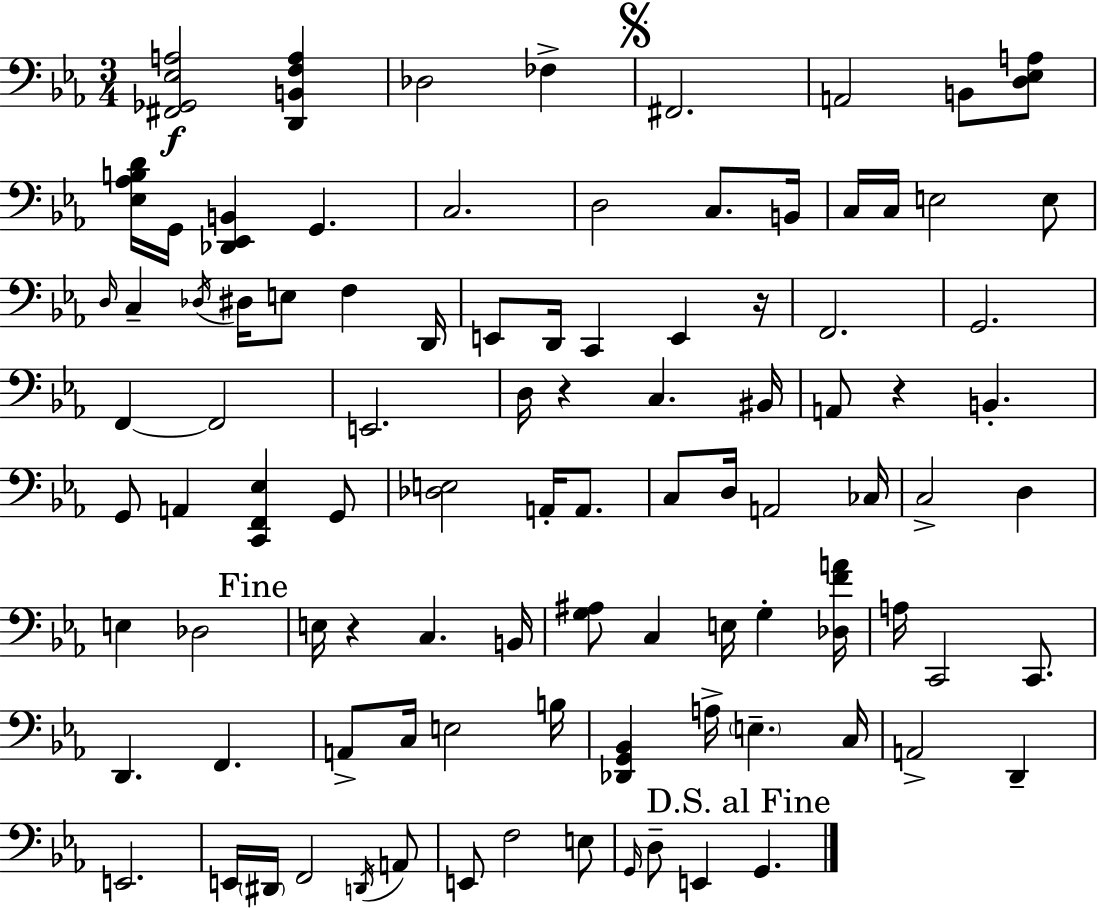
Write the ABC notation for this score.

X:1
T:
M:3/4
L:1/8
K:Eb clef=bass
!f![^F,,_G,,E,=A,]4 [D,,=B,,=F,=A,]2 | _D,4 !accent!_F,2 !segno!| ^F,,6 | =A,,4 =B,, [D,E,=A,] |
[E,A,=B,D]/2 G,,/2 [_D,,E,,=B,,]2 G,,3 | C,6 | D,4 C,3/2 =B,,/2 | C,/2 C,/2 =E,4 =E, |
{D,/2} !tenuto!C,2 {/_D,/2} ^D,/2 =E, F,2 =D,,/2 | =E,, D,,/2 C,,2 =E,,2 z/2 | F,,6 | G,,6 |
F,,2- F,,4 | =E,,6 | D,/2 z2 C,3 ^B,,/2 | =A,, z2 .=B,,3 |
G,, =A,,2 [C,,F,,E,]2 G,, | [_D,=E,]4 .=A,,/2 =A,,3/2 | C, D,/2 =A,,4 _C,/2 | !accent!C,4 D,2 |
=E,2 _D,4 "^Fine"| =E,/2 z2 C,3 =B,,/2 | [G,^A,] C,2 =E,/2 .G,2 [_D,F=A]/2 | =A,/2 C,,4 C,,3/2 |
D,,3 F,,3 | !accent!=A,, C,/2 =E,4 =B,/2 | [_D,,G,,B,,]2 !accent!=A,/2 !tenuto!=E,3 C,/2 | !accent!=A,,4 !tenuto!D,,2 |
=E,,6 | =E,,/2 ^D,,/2 F,,4 {/=D,,/2} =A,, | =E,, F,4 =E, | {G,,/2} !tenuto!D, =E,,2 G,,3 "^D.S. al Fine"|]